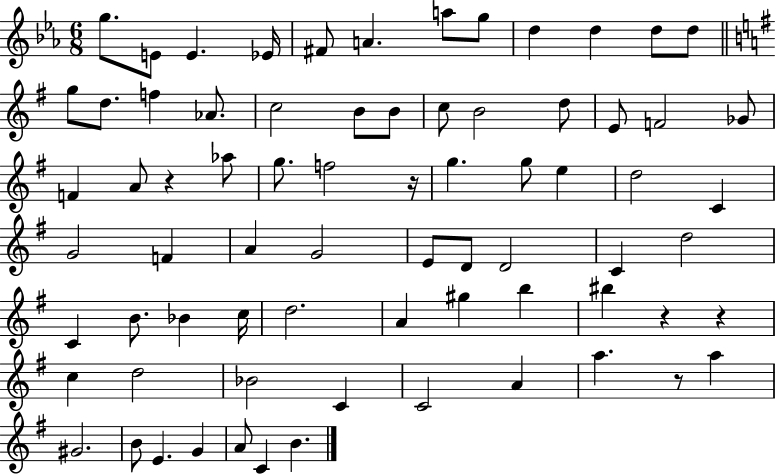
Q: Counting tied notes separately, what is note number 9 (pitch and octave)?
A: D5